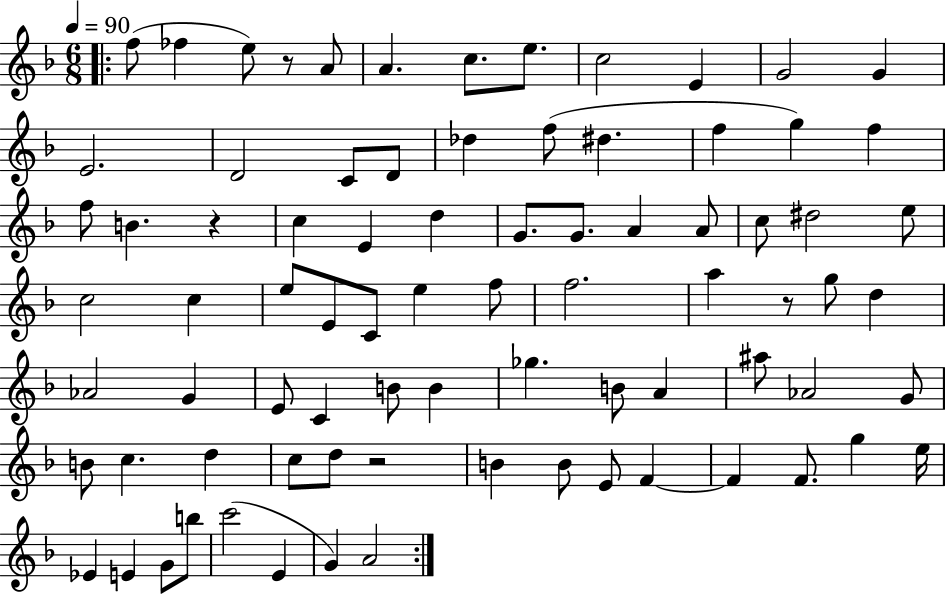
F5/e Fb5/q E5/e R/e A4/e A4/q. C5/e. E5/e. C5/h E4/q G4/h G4/q E4/h. D4/h C4/e D4/e Db5/q F5/e D#5/q. F5/q G5/q F5/q F5/e B4/q. R/q C5/q E4/q D5/q G4/e. G4/e. A4/q A4/e C5/e D#5/h E5/e C5/h C5/q E5/e E4/e C4/e E5/q F5/e F5/h. A5/q R/e G5/e D5/q Ab4/h G4/q E4/e C4/q B4/e B4/q Gb5/q. B4/e A4/q A#5/e Ab4/h G4/e B4/e C5/q. D5/q C5/e D5/e R/h B4/q B4/e E4/e F4/q F4/q F4/e. G5/q E5/s Eb4/q E4/q G4/e B5/e C6/h E4/q G4/q A4/h